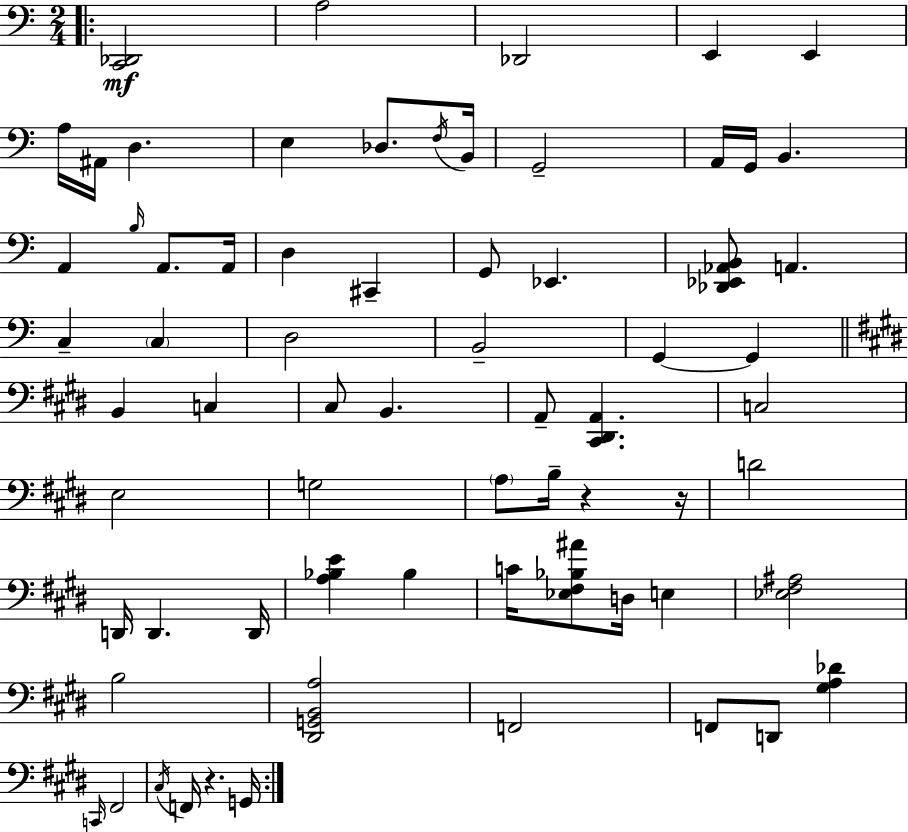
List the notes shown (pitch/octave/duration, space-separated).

[C2,Db2]/h A3/h Db2/h E2/q E2/q A3/s A#2/s D3/q. E3/q Db3/e. {F3/s} B2/s G2/h A2/s G2/s B2/q. A2/q {B3/s} A2/e. A2/s D3/q C#2/q G2/e Eb2/q. [Db2,Eb2,Ab2,B2]/e A2/q. C3/q C3/q D3/h B2/h G2/q G2/q B2/q C3/q C#3/e B2/q. A2/e [C#2,D#2,A2]/q. C3/h E3/h G3/h A3/e B3/s R/q R/s D4/h D2/s D2/q. D2/s [A3,Bb3,E4]/q Bb3/q C4/s [Eb3,F#3,Bb3,A#4]/e D3/s E3/q [Eb3,F#3,A#3]/h B3/h [D#2,G2,B2,A3]/h F2/h F2/e D2/e [G#3,A3,Db4]/q {C2/s} F#2/h {C#3/s} F2/s R/q. G2/s